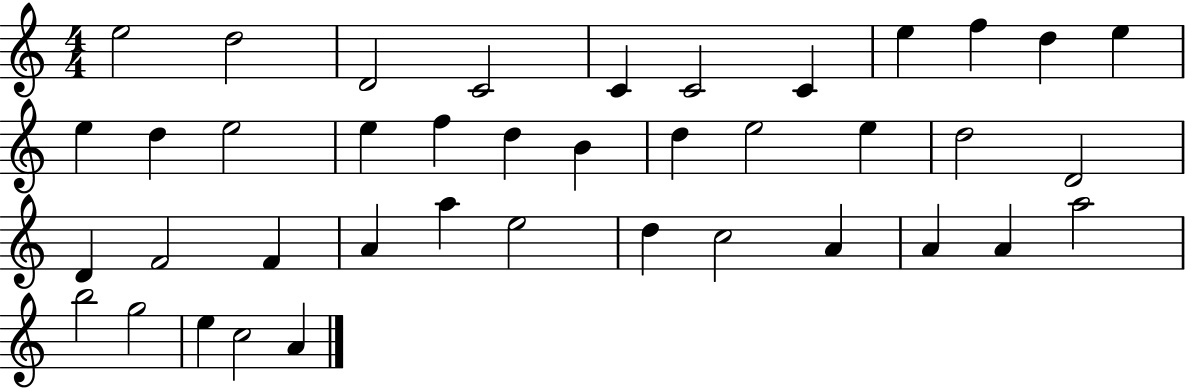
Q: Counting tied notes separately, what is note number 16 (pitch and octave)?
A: F5